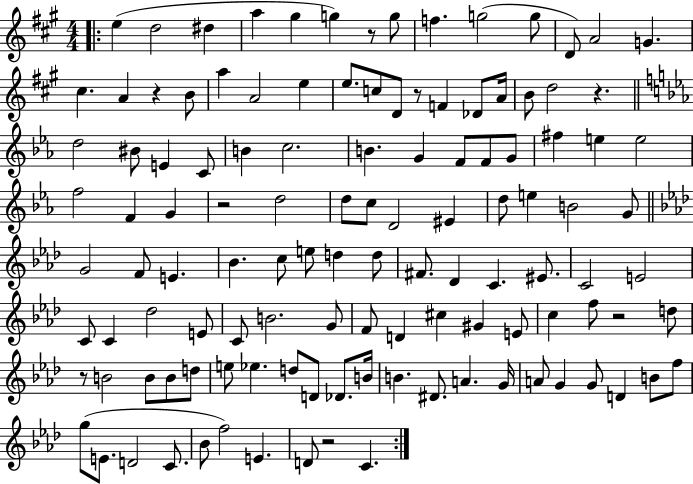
{
  \clef treble
  \numericTimeSignature
  \time 4/4
  \key a \major
  \repeat volta 2 { \bar ".|:" e''4( d''2 dis''4 | a''4 gis''4 g''4) r8 g''8 | f''4. g''2( g''8 | d'8) a'2 g'4. | \break cis''4. a'4 r4 b'8 | a''4 a'2 e''4 | e''8. c''8 d'8 r8 f'4 des'8 a'16 | b'8 d''2 r4. | \break \bar "||" \break \key c \minor d''2 bis'8 e'4 c'8 | b'4 c''2. | b'4. g'4 f'8 f'8 g'8 | fis''4 e''4 e''2 | \break f''2 f'4 g'4 | r2 d''2 | d''8 c''8 d'2 eis'4 | d''8 e''4 b'2 g'8 | \break \bar "||" \break \key aes \major g'2 f'8 e'4. | bes'4. c''8 e''8 d''4 d''8 | fis'8. des'4 c'4. eis'8. | c'2 e'2 | \break c'8 c'4 des''2 e'8 | c'8 b'2. g'8 | f'8 d'4 cis''4 gis'4 e'8 | c''4 f''8 r2 d''8 | \break r8 b'2 b'8 b'8 d''8 | e''8 ees''4. d''8 d'8 des'8. b'16 | b'4. dis'8. a'4. g'16 | a'8 g'4 g'8 d'4 b'8 f''8 | \break g''8( e'8. d'2 c'8. | bes'8 f''2) e'4. | d'8 r2 c'4. | }
}